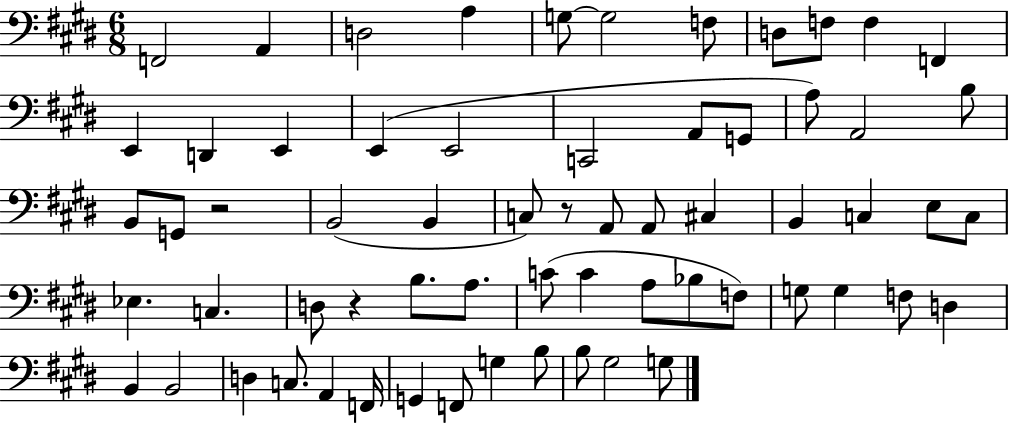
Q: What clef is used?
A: bass